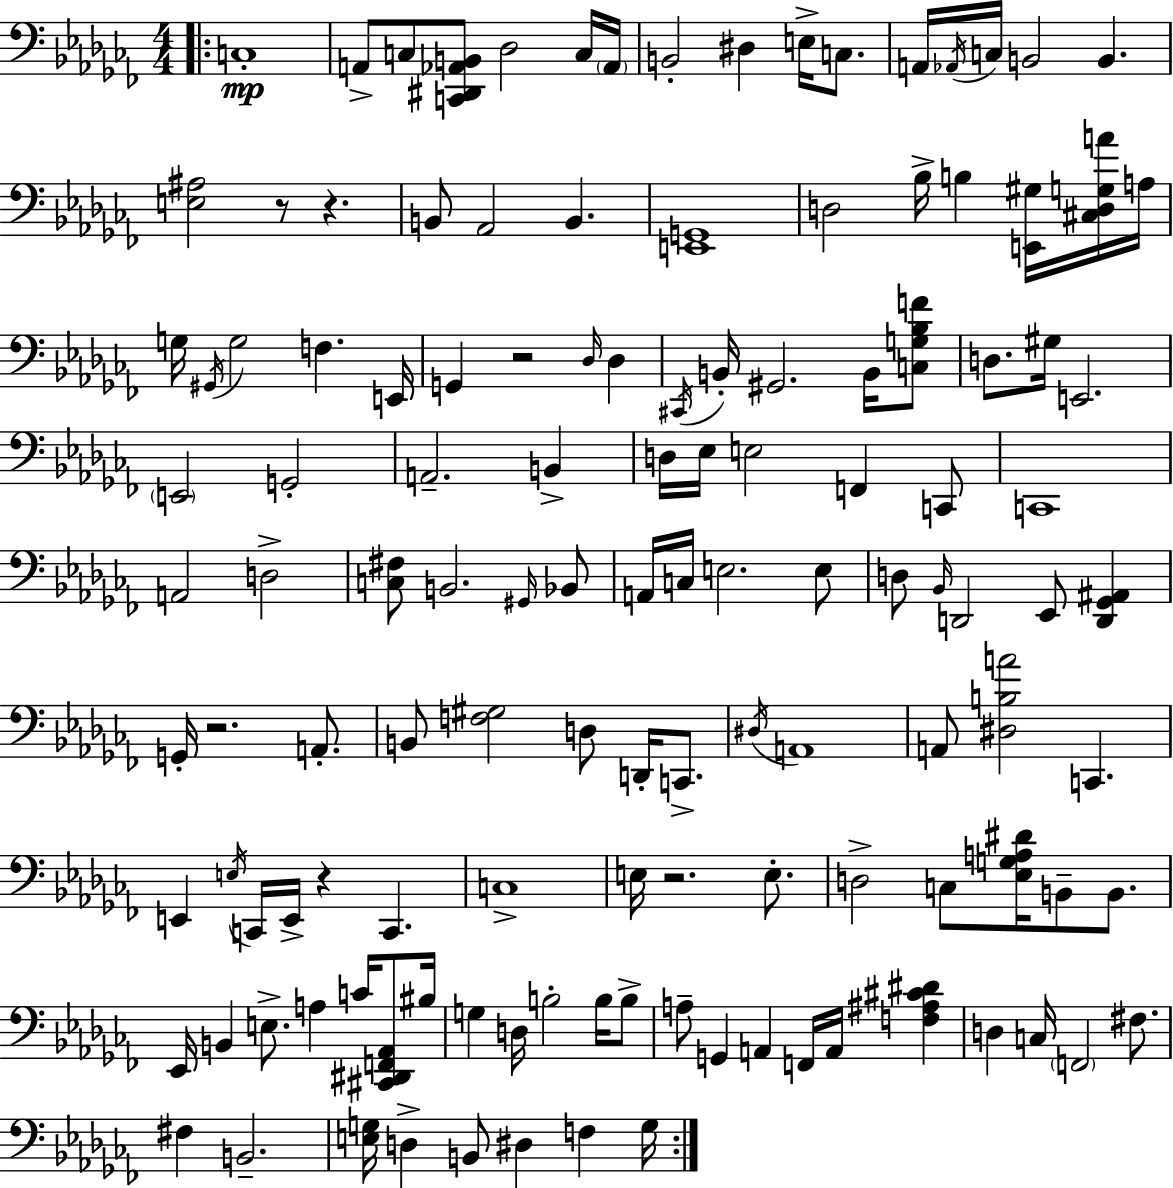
C3/w A2/e C3/e [C2,D#2,Ab2,B2]/e Db3/h C3/s Ab2/s B2/h D#3/q E3/s C3/e. A2/s {Ab2/s} C3/s B2/h B2/q. [E3,A#3]/h R/e R/q. B2/e Ab2/h B2/q. [E2,G2]/w D3/h Bb3/s B3/q [E2,G#3]/s [C#3,D3,G3,A4]/s A3/s G3/s {G#2/s} G3/h F3/q. E2/s G2/q R/h {Db3/s} Db3/q {C#2/s} B2/s G#2/h. B2/s [C3,G3,Bb3,F4]/e D3/e. G#3/s E2/h. E2/h G2/h A2/h. B2/q D3/s Eb3/s E3/h F2/q C2/e C2/w A2/h D3/h [C3,F#3]/e B2/h. {G#2/s} Bb2/e A2/s C3/s E3/h. E3/e D3/e {Bb2/s} D2/h Eb2/e [D2,Gb2,A#2]/q G2/s R/h. A2/e. B2/e [F3,G#3]/h D3/e D2/s C2/e. {D#3/s} A2/w A2/e [D#3,B3,A4]/h C2/q. E2/q {E3/s} C2/s E2/s R/q C2/q. C3/w E3/s R/h. E3/e. D3/h C3/e [Eb3,G3,A3,D#4]/s B2/e B2/e. Eb2/s B2/q E3/e. A3/q C4/s [C#2,D#2,F2,Ab2]/e B#3/s G3/q D3/s B3/h B3/s B3/e A3/e G2/q A2/q F2/s A2/s [F3,A#3,C#4,D#4]/q D3/q C3/s F2/h F#3/e. F#3/q B2/h. [E3,G3]/s D3/q B2/e D#3/q F3/q G3/s